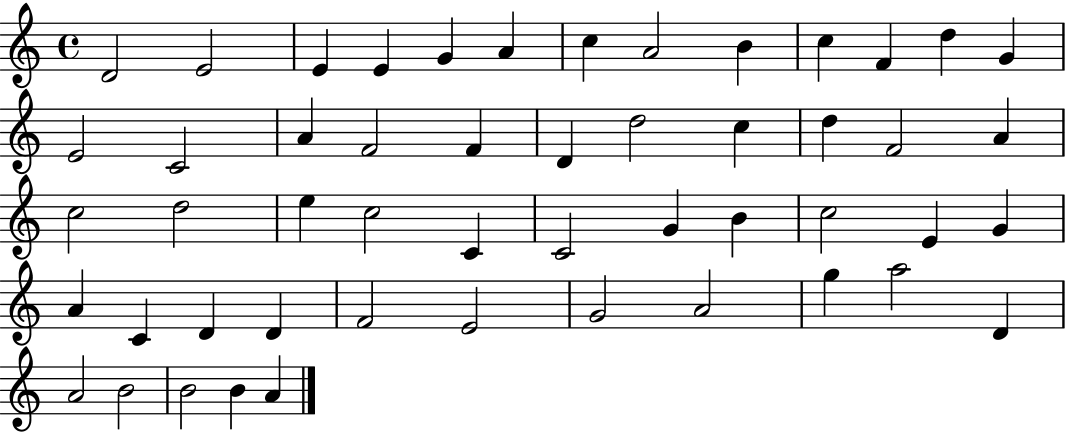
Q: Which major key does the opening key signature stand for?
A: C major